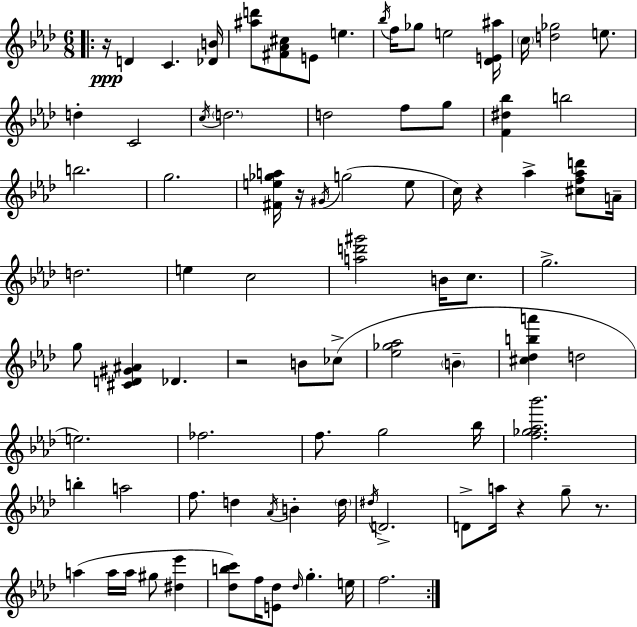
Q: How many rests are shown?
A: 6